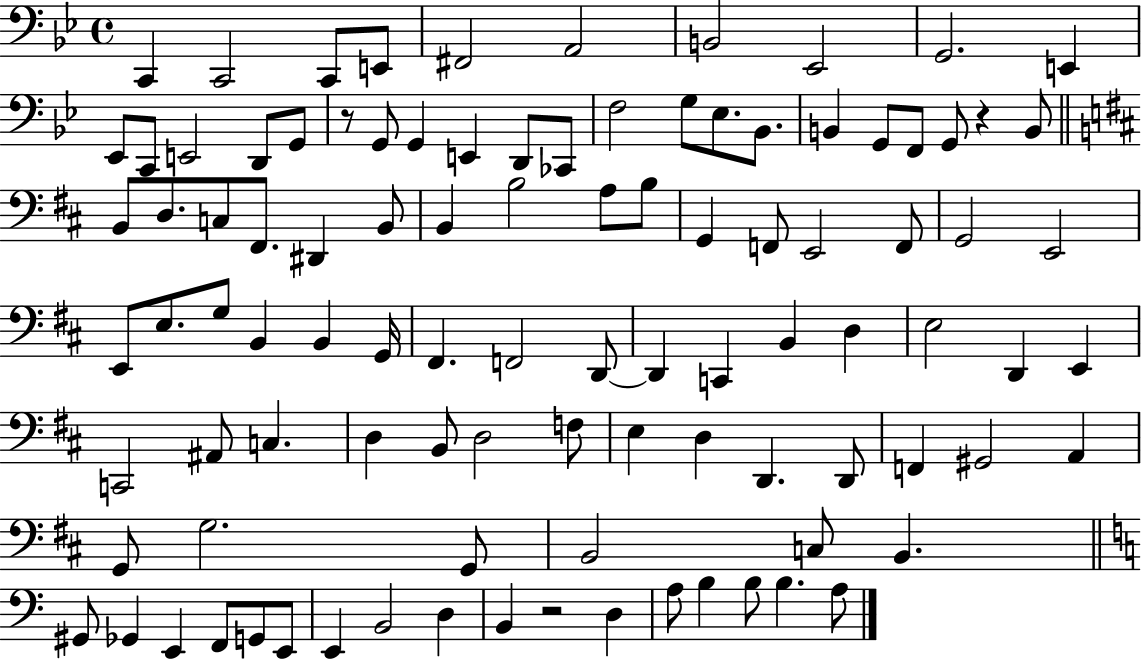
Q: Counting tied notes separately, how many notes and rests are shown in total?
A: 100